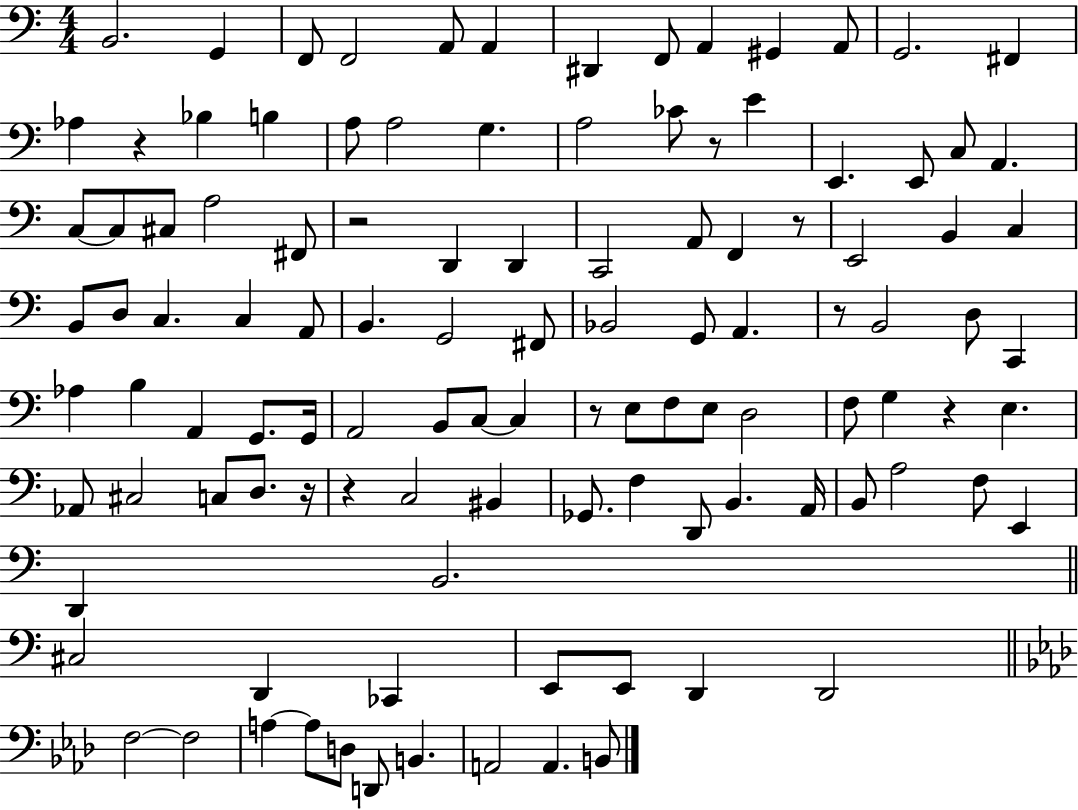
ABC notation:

X:1
T:
M:4/4
L:1/8
K:C clef=bass
B,,6 G,,2 | F,, F,,4 A,, A,,2 | ^D,,2 F,, A,,2 ^G,,2 A,, | G,,6 ^F,,2 |
_A,2 z2 _B,2 =B,2 | A, A,4 G,3 | A,4 _C z E2 | E,,3 E,, C, A,,3 |
C,- C, ^C, A,4 ^F,, | z4 D,,2 D,,2 | C,,4 A,, F,,2 z | E,,4 B,,2 C,2 |
B,, D, C,3 C,2 A,, | B,,3 G,,4 ^F,, | _B,,4 G,, A,,3 | z B,,4 D, C,,2 |
_A,2 B,2 =A,,2 G,,3/2 G,,/2 | A,,4 B,, C,- C,2 | z E, F, E, D,4 | F, G,2 z2 E,3 |
_A,, ^C,4 =C, D,3/2 z/2 | z2 C,4 ^B,,2 | _G,,3/2 F,2 D,, B,,3 A,,/2 | B,, A,4 F, E,,2 |
D,,2 B,,6 ||
K:Am clef=bass
^C,4 D,,2 _C,,2 | E,, E,, D,,2 D,,4 ||
K:Ab clef=bass
F,4- F,4 | =A,2- =A, =D, =D,, =B,,3 | =A,,4 =A,,3 =B,, |]